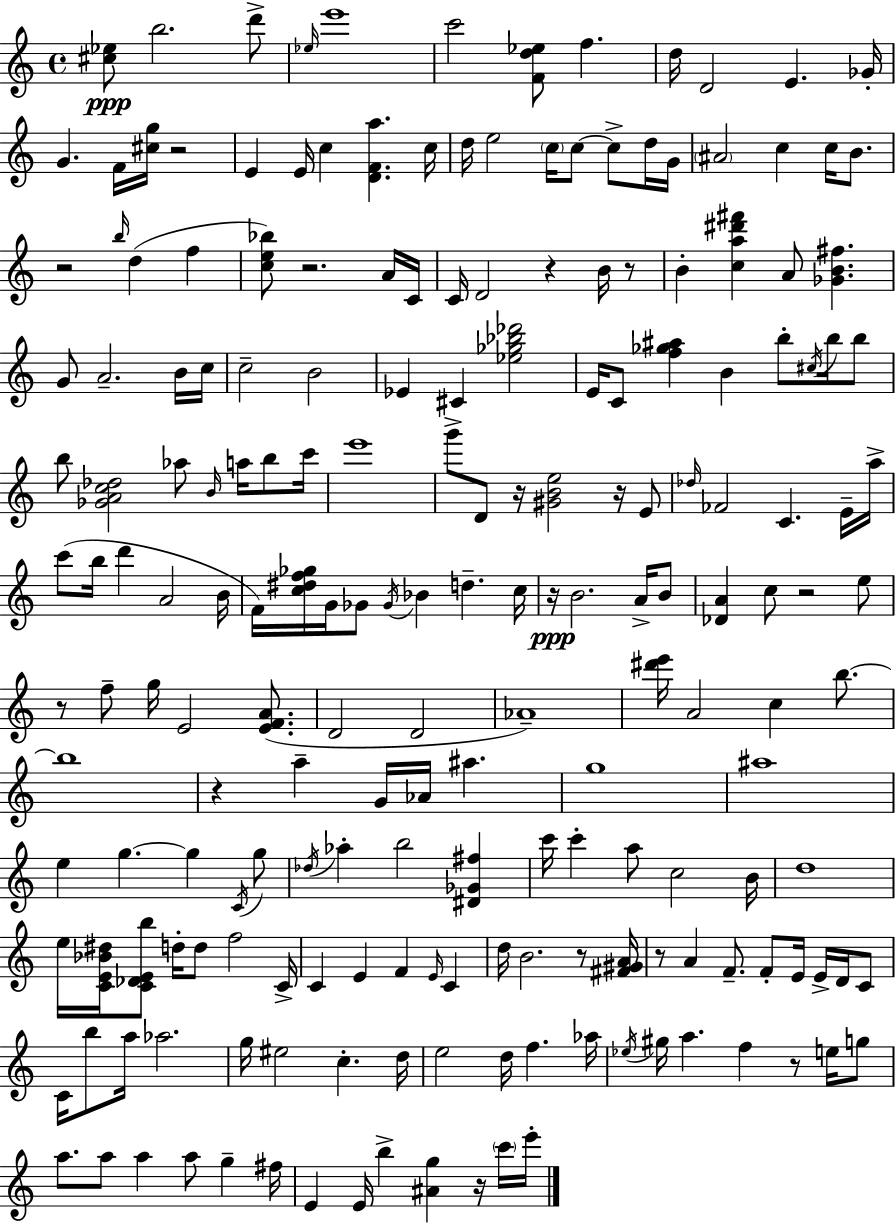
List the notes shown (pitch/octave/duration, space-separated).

[C#5,Eb5]/e B5/h. D6/e {Eb5/s} E6/w C6/h [F4,D5,Eb5]/e F5/q. D5/s D4/h E4/q. Gb4/s G4/q. F4/s [C#5,G5]/s R/h E4/q E4/s C5/q [D4,F4,A5]/q. C5/s D5/s E5/h C5/s C5/e C5/e D5/s G4/s A#4/h C5/q C5/s B4/e. R/h {B5/s} D5/q F5/q [C5,E5,Bb5]/e R/h. A4/s C4/s C4/s D4/h R/q B4/s R/e B4/q [C5,A5,D#6,F#6]/q A4/e [Gb4,B4,F#5]/q. G4/e A4/h. B4/s C5/s C5/h B4/h Eb4/q C#4/q [Eb5,Gb5,Bb5,Db6]/h E4/s C4/e [F5,Gb5,A#5]/q B4/q B5/e {C#5/s} B5/s B5/e B5/e [Gb4,A4,C5,Db5]/h Ab5/e {B4/s} A5/s B5/e C6/s E6/w G6/e D4/e R/s [G#4,B4,E5]/h R/s E4/e {Db5/s} Fb4/h C4/q. E4/s A5/s C6/e B5/s D6/q A4/h B4/s F4/s [C5,D#5,F5,Gb5]/s G4/s Gb4/e {Gb4/s} Bb4/q D5/q. C5/s R/s B4/h. A4/s B4/e [Db4,A4]/q C5/e R/h E5/e R/e F5/e G5/s E4/h [E4,F4,A4]/e. D4/h D4/h Ab4/w [D#6,E6]/s A4/h C5/q B5/e. B5/w R/q A5/q G4/s Ab4/s A#5/q. G5/w A#5/w E5/q G5/q. G5/q {C4/s} G5/e {Db5/s} Ab5/q B5/h [D#4,Gb4,F#5]/q C6/s C6/q A5/e C5/h B4/s D5/w E5/s [C4,E4,Bb4,D#5]/s [C4,Db4,E4,B5]/e D5/s D5/e F5/h C4/s C4/q E4/q F4/q {E4/s} C4/q D5/s B4/h. R/e [F#4,G#4,A4]/s R/e A4/q F4/e. F4/e E4/s E4/s D4/s C4/e C4/s B5/e A5/s Ab5/h. G5/s E#5/h C5/q. D5/s E5/h D5/s F5/q. Ab5/s {Eb5/s} G#5/s A5/q. F5/q R/e E5/s G5/e A5/e. A5/e A5/q A5/e G5/q F#5/s E4/q E4/s B5/q [A#4,G5]/q R/s C6/s E6/s